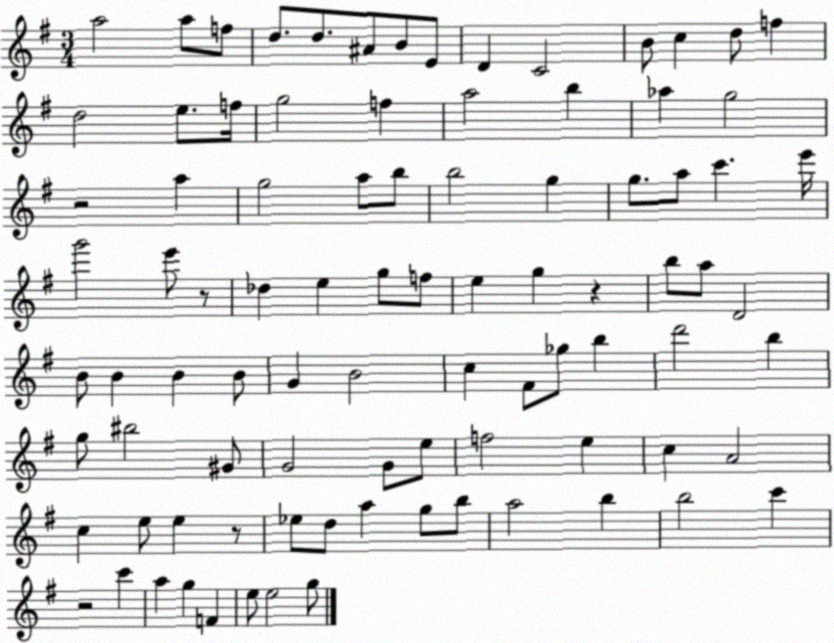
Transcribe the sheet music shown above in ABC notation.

X:1
T:
M:3/4
L:1/8
K:G
a4 a =f | d3/2 d3/2 ^A B E | D2 C4 | B c2 d =f2 |
d4 e3/2 =f/2 | g4 =f2 | a4 b2 | _a2 g4 |
z4 a2 | g4 a b | b4 g2 | g3/2 a c'3 e'/2 |
g'4 e' z | _d2 e2 g =f | e2 g2 z2 | b a D4 |
B B2 B2 B | G2 B4 | c2 F _g b2 | d'4 b2 |
g ^b4 ^G | G4 G e | =f4 e2 | c2 A4 |
c2 e e2 z | _e d a2 g b | a4 b2 | b4 c'2 |
z4 c'2 | a2 g2 =F2 | e e4 g |]